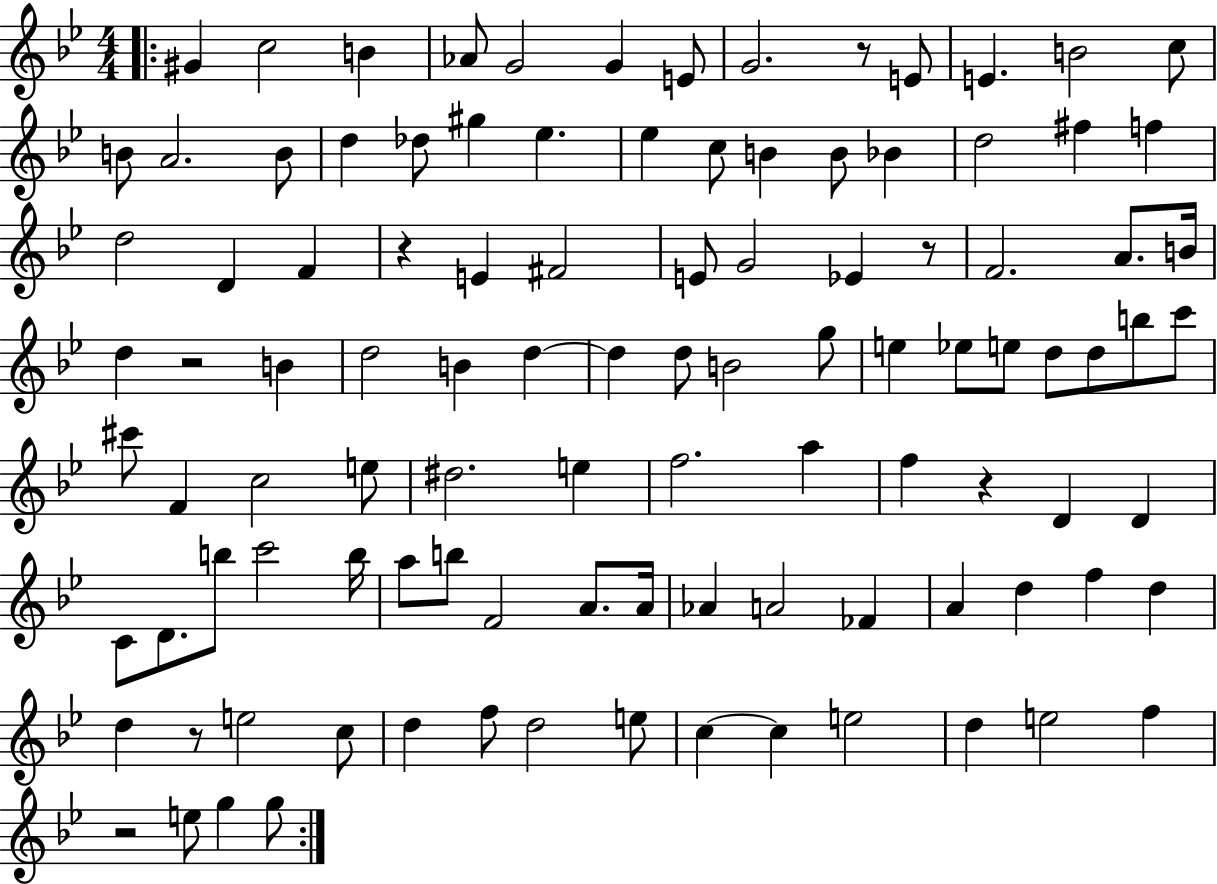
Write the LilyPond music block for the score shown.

{
  \clef treble
  \numericTimeSignature
  \time 4/4
  \key bes \major
  \repeat volta 2 { \bar ".|:" gis'4 c''2 b'4 | aes'8 g'2 g'4 e'8 | g'2. r8 e'8 | e'4. b'2 c''8 | \break b'8 a'2. b'8 | d''4 des''8 gis''4 ees''4. | ees''4 c''8 b'4 b'8 bes'4 | d''2 fis''4 f''4 | \break d''2 d'4 f'4 | r4 e'4 fis'2 | e'8 g'2 ees'4 r8 | f'2. a'8. b'16 | \break d''4 r2 b'4 | d''2 b'4 d''4~ | d''4 d''8 b'2 g''8 | e''4 ees''8 e''8 d''8 d''8 b''8 c'''8 | \break cis'''8 f'4 c''2 e''8 | dis''2. e''4 | f''2. a''4 | f''4 r4 d'4 d'4 | \break c'8 d'8. b''8 c'''2 b''16 | a''8 b''8 f'2 a'8. a'16 | aes'4 a'2 fes'4 | a'4 d''4 f''4 d''4 | \break d''4 r8 e''2 c''8 | d''4 f''8 d''2 e''8 | c''4~ c''4 e''2 | d''4 e''2 f''4 | \break r2 e''8 g''4 g''8 | }
}